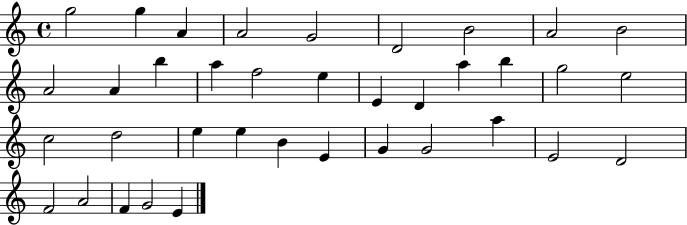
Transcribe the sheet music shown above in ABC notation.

X:1
T:
M:C
L:1/8
K:C
g4 g2 A2 | A4 G4 | D4 B4 | A4 B4 |
A4 A2 b2 | a2 f4 e2 | E2 D2 a2 b2 | g4 e4 |
c4 d4 | e2 e2 B2 E2 | G2 G4 a2 | E4 D4 |
F4 A4 | F2 G4 E2 |]